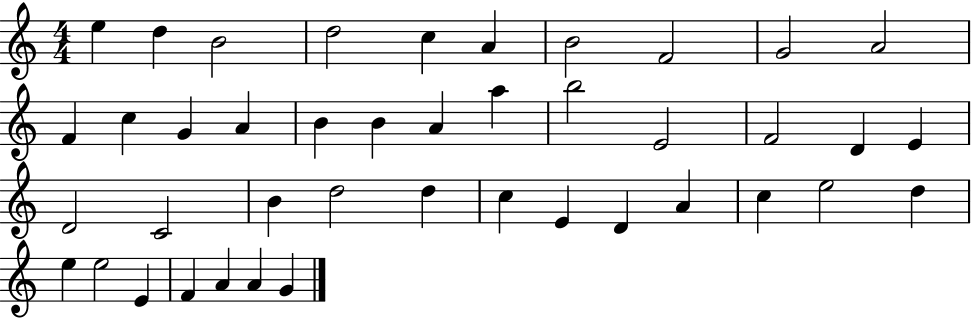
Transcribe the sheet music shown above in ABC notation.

X:1
T:
M:4/4
L:1/8
K:C
e2 d2 B4 | d4 c2 A2 | B4 F4 | G4 A4 |
F2 c2 G2 A2 | B2 B2 A2 a2 | b4 E4 | F4 D2 E2 |
D4 C4 | B2 d4 d2 | c2 E2 D2 A2 | c2 e4 d2 |
e2 e4 E2 | F2 A2 A2 G2 |]